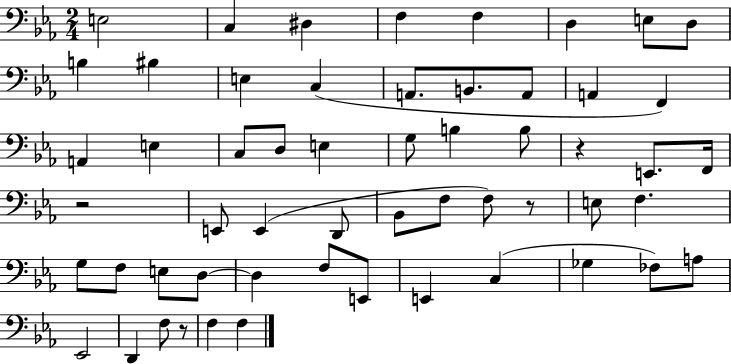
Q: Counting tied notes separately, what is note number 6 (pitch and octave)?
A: D3